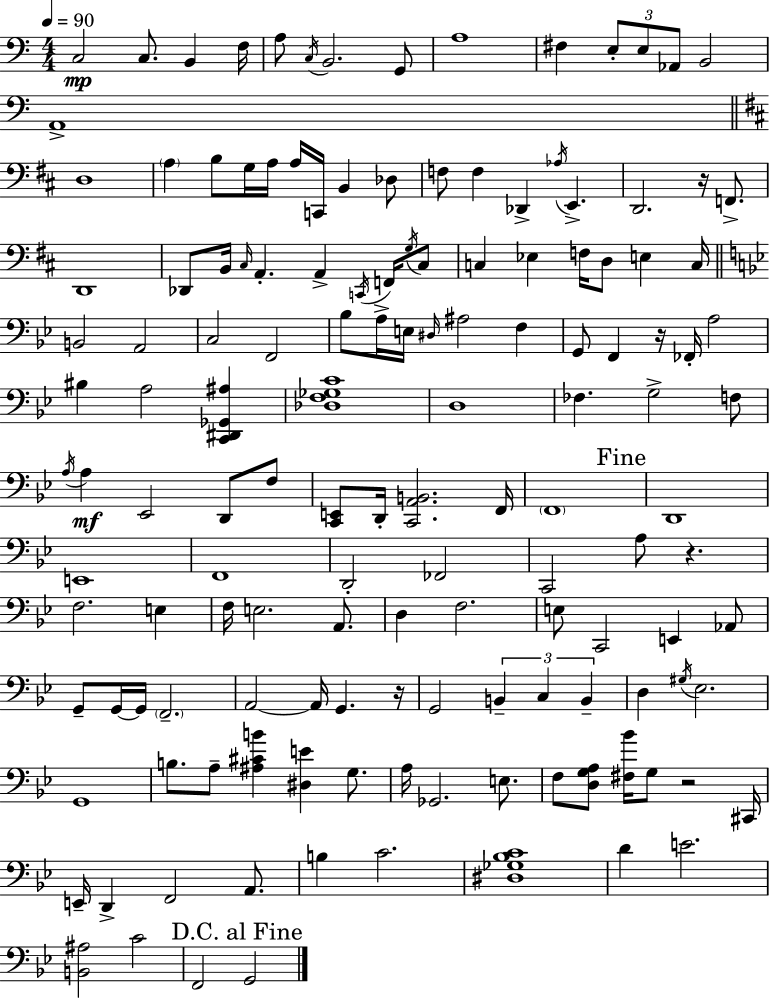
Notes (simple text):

C3/h C3/e. B2/q F3/s A3/e {C3/s} B2/h. G2/e A3/w F#3/q 3(E3/e E3/e Ab2/e) B2/h A2/w D3/w A3/q B3/e G3/s A3/s A3/s C2/s B2/q Db3/e F3/e F3/q Db2/q {Ab3/s} E2/q. D2/h. R/s F2/e. D2/w Db2/e B2/s {C#3/s} A2/q. A2/q {C2/s} F2/s {G3/s} C#3/e C3/q Eb3/q F3/s D3/e E3/q C3/s B2/h A2/h C3/h F2/h Bb3/e A3/s E3/s {D#3/s} A#3/h F3/q G2/e F2/q R/s Fb2/s A3/h B#3/q A3/h [C2,D#2,Gb2,A#3]/q [Db3,F3,Gb3,C4]/w D3/w Fb3/q. G3/h F3/e {A3/s} A3/q Eb2/h D2/e F3/e [C2,E2]/e D2/s [C2,A2,B2]/h. F2/s F2/w D2/w E2/w F2/w D2/h Fb2/h C2/h A3/e R/q. F3/h. E3/q F3/s E3/h. A2/e. D3/q F3/h. E3/e C2/h E2/q Ab2/e G2/e G2/s G2/s F2/h. A2/h A2/s G2/q. R/s G2/h 3(B2/q C3/q B2/q) D3/q {G#3/s} Eb3/h. G2/w B3/e. A3/e [A#3,C#4,B4]/q [D#3,E4]/q G3/e. A3/s Gb2/h. E3/e. F3/e [D3,G3,A3]/e [F#3,Bb4]/s G3/e R/h C#2/s E2/s D2/q F2/h A2/e. B3/q C4/h. [D#3,Gb3,Bb3,C4]/w D4/q E4/h. [B2,A#3]/h C4/h F2/h G2/h